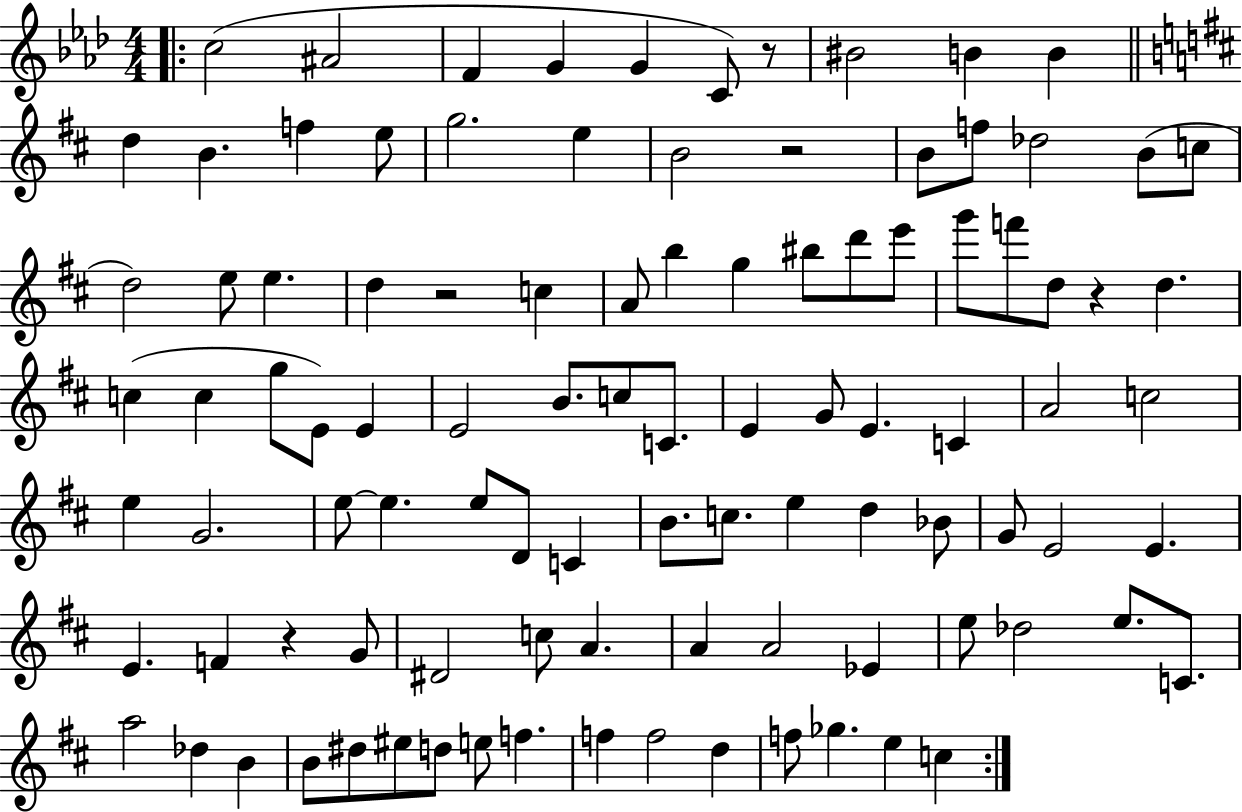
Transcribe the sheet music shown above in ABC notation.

X:1
T:
M:4/4
L:1/8
K:Ab
|: (c4 ^A4 | F2 G2 G2 C) z | ^B4 =B2 =B2 ||
K:Bm
d2 B3 =f2 e | g6 e2 | B4 z4 | B =f _d4 (B =c |
d4) e e3 | d2 z4 =c2 | A b2 g2 ^b d' e' | g' =f' d z2 d3 |
(=c2 =c2 g E) E2 | E4 B3/2 =c =C3/2 | E2 G E3 =C2 | A4 =c4 |
e2 G6 | e- e3 e D =C2 | B3/2 =c3/2 e2 d2 _B | G E4 E3 |
E3 =F2 z2 G | ^D4 =c A3 | A2 A4 _E2 | e _d4 e3/2 =C3/2 |
a4 _d2 B2 | B ^d ^e =d =e =f3 | =f2 =f4 d2 | =f _g3 e2 =c2 :|